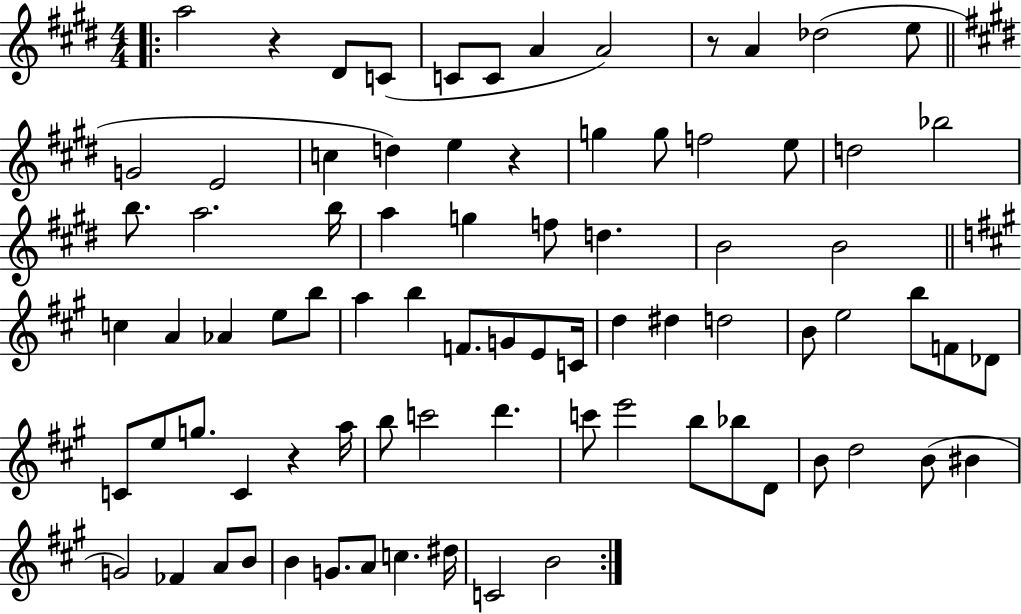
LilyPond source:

{
  \clef treble
  \numericTimeSignature
  \time 4/4
  \key e \major
  \repeat volta 2 { \bar ".|:" a''2 r4 dis'8 c'8( | c'8 c'8 a'4 a'2) | r8 a'4 des''2( e''8 | \bar "||" \break \key e \major g'2 e'2 | c''4 d''4) e''4 r4 | g''4 g''8 f''2 e''8 | d''2 bes''2 | \break b''8. a''2. b''16 | a''4 g''4 f''8 d''4. | b'2 b'2 | \bar "||" \break \key a \major c''4 a'4 aes'4 e''8 b''8 | a''4 b''4 f'8. g'8 e'8 c'16 | d''4 dis''4 d''2 | b'8 e''2 b''8 f'8 des'8 | \break c'8 e''8 g''8. c'4 r4 a''16 | b''8 c'''2 d'''4. | c'''8 e'''2 b''8 bes''8 d'8 | b'8 d''2 b'8( bis'4 | \break g'2) fes'4 a'8 b'8 | b'4 g'8. a'8 c''4. dis''16 | c'2 b'2 | }
}